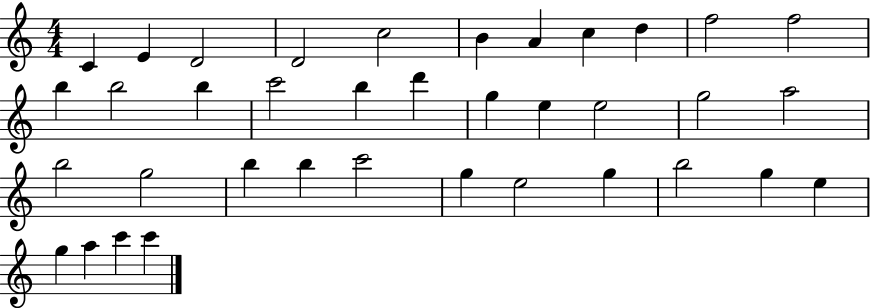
{
  \clef treble
  \numericTimeSignature
  \time 4/4
  \key c \major
  c'4 e'4 d'2 | d'2 c''2 | b'4 a'4 c''4 d''4 | f''2 f''2 | \break b''4 b''2 b''4 | c'''2 b''4 d'''4 | g''4 e''4 e''2 | g''2 a''2 | \break b''2 g''2 | b''4 b''4 c'''2 | g''4 e''2 g''4 | b''2 g''4 e''4 | \break g''4 a''4 c'''4 c'''4 | \bar "|."
}